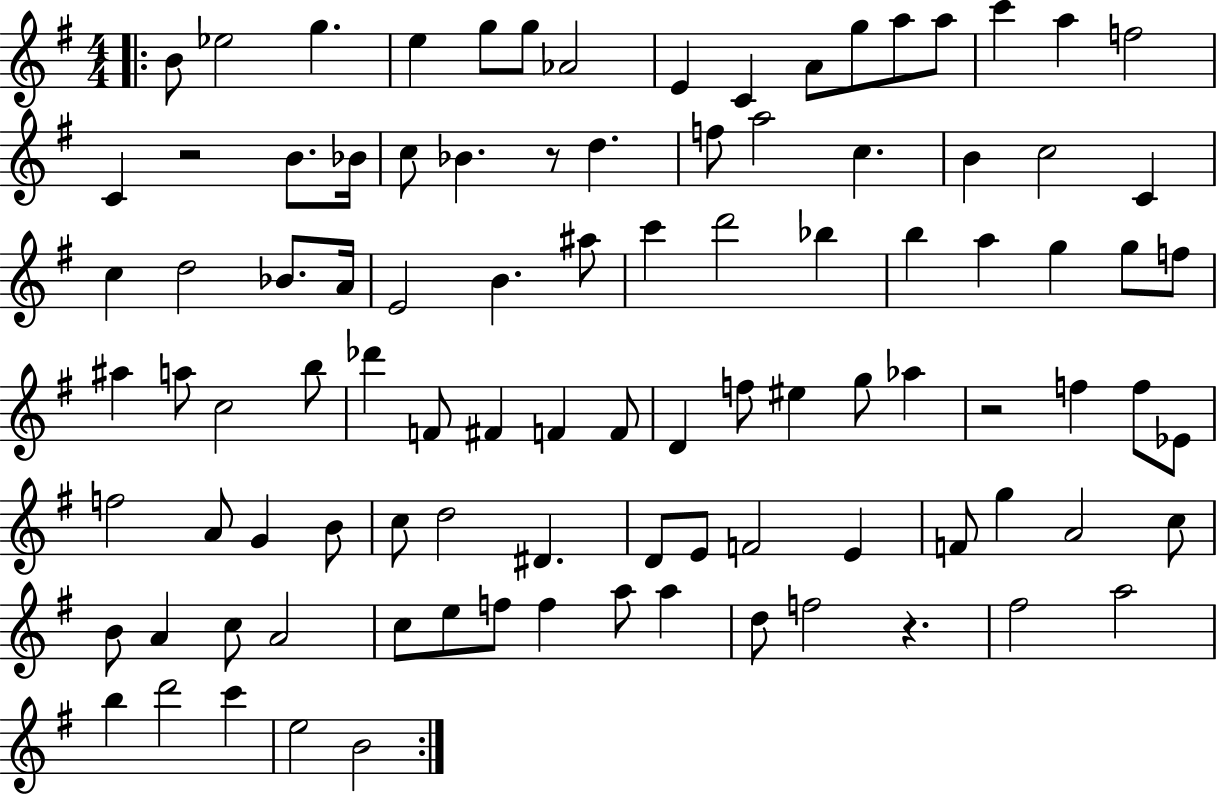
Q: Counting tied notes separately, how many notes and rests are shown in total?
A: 98